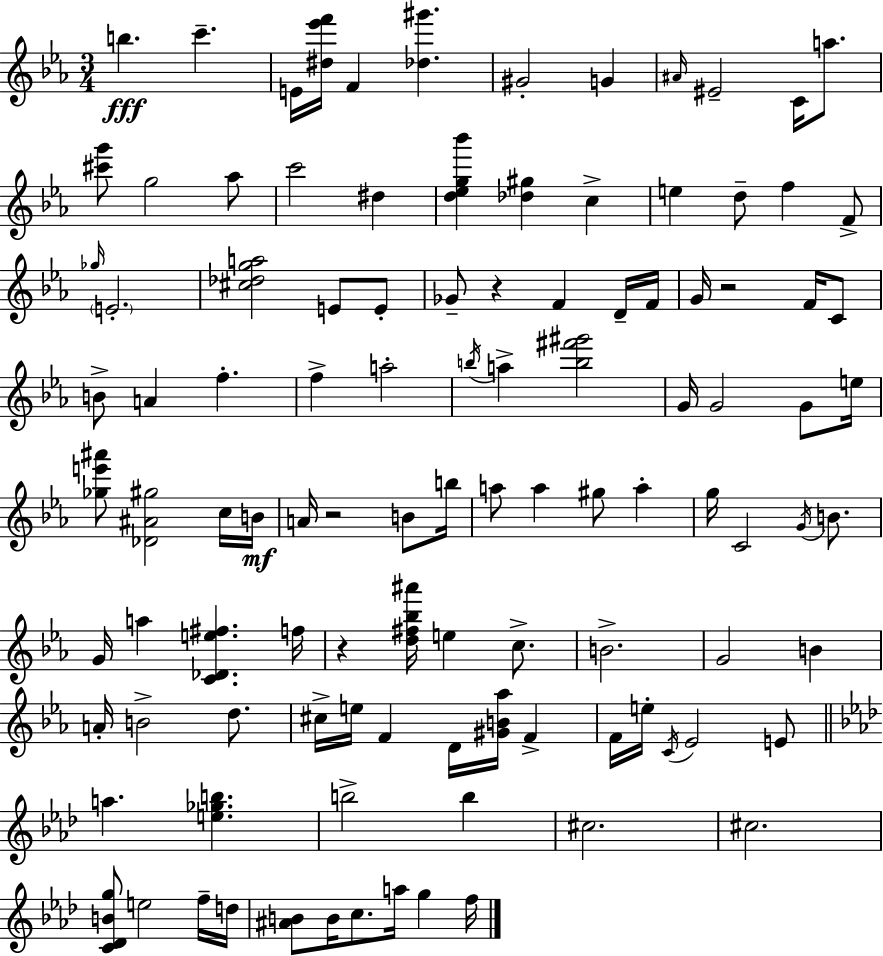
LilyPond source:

{
  \clef treble
  \numericTimeSignature
  \time 3/4
  \key ees \major
  b''4.\fff c'''4.-- | e'16 <dis'' ees''' f'''>16 f'4 <des'' gis'''>4. | gis'2-. g'4 | \grace { ais'16 } eis'2-- c'16 a''8. | \break <cis''' g'''>8 g''2 aes''8 | c'''2 dis''4 | <d'' ees'' g'' bes'''>4 <des'' gis''>4 c''4-> | e''4 d''8-- f''4 f'8-> | \break \grace { ges''16 } \parenthesize e'2.-. | <cis'' des'' g'' a''>2 e'8 e'8-. | ges'8-- r4 f'4 d'16-- f'16 | g'16 r2 f'16 c'8 | \break b'8-> a'4 f''4.-. | f''4-> a''2-. | \acciaccatura { b''16 } a''4-> <b'' fis''' gis'''>2 | g'16 g'2 g'8 e''16 | \break <ges'' e''' ais'''>8 <des' ais' gis''>2 c''16 b'16\mf | a'16 r2 b'8 b''16 | a''8 a''4 gis''8 a''4-. | g''16 c'2 \acciaccatura { g'16 } b'8. | \break g'16 a''4 <c' des' e'' fis''>4. f''16 | r4 <d'' fis'' bes'' ais'''>16 e''4 c''8.-> | b'2.-> | g'2 b'4 | \break a'16-. b'2-> d''8. | cis''16-> e''16 f'4 d'16 <gis' b' aes''>16 f'4-> | f'16 e''16-. \acciaccatura { c'16 } ees'2 e'8 | \bar "||" \break \key aes \major a''4. <e'' ges'' b''>4. | b''2-> b''4 | cis''2. | cis''2. | \break <c' des' b' g''>8 e''2 f''16-- d''16 | <ais' b'>8 b'16 c''8. a''16 g''4 f''16 | \bar "|."
}